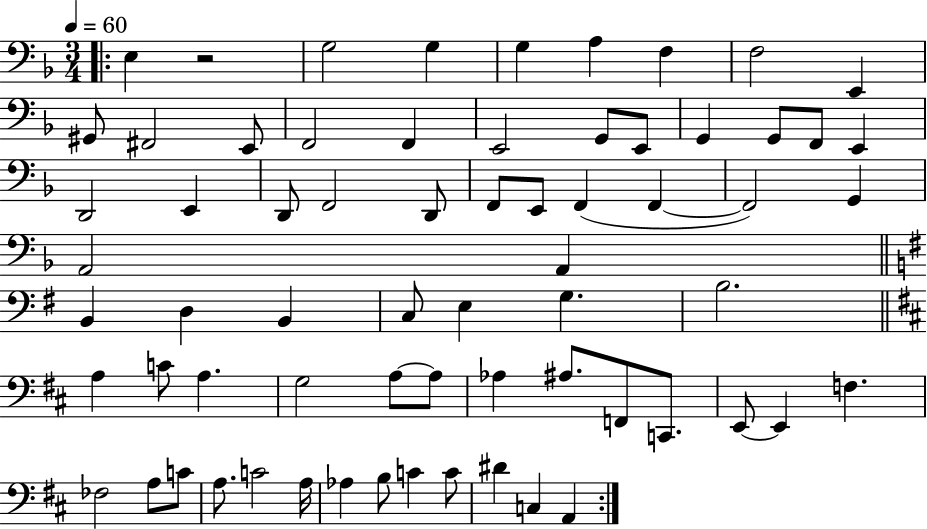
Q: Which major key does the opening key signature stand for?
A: F major